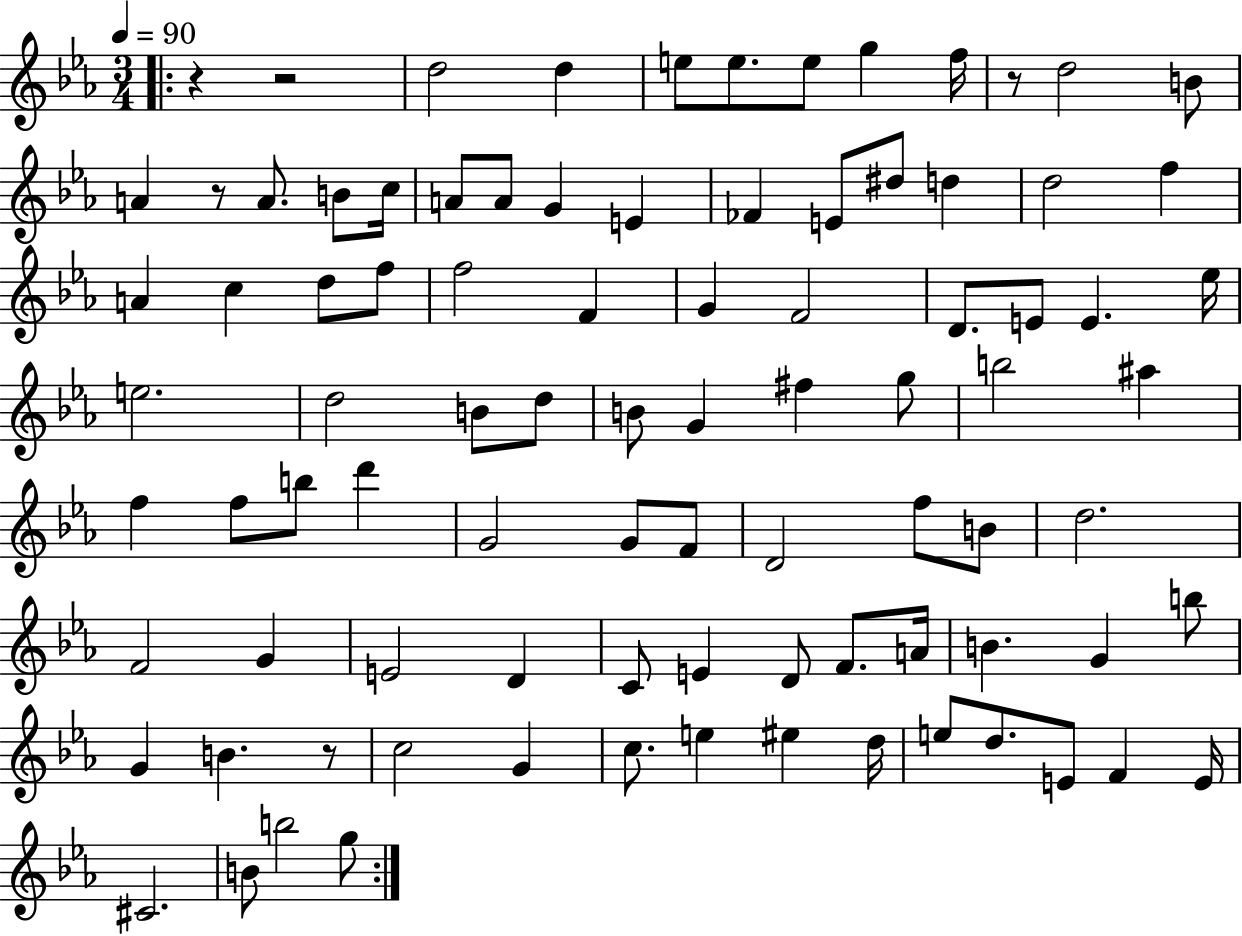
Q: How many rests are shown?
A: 5